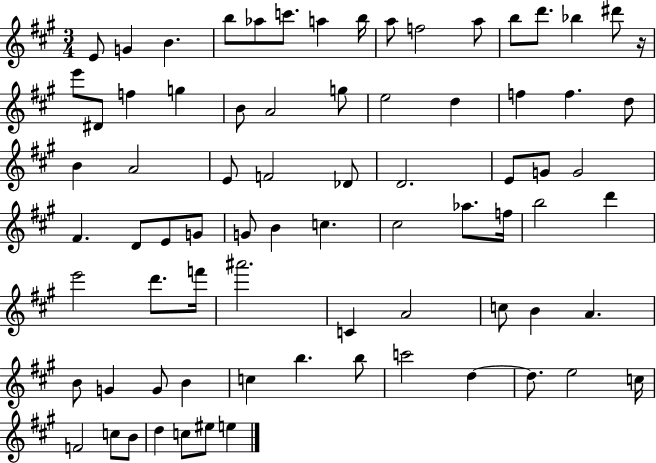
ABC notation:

X:1
T:
M:3/4
L:1/8
K:A
E =G2 B3 | b _a =c'3/2 =a2 b/2 | a =f4 a | b d'3/2 _b2 ^d' z/2 |
e' ^D =f2 =g2 | B A4 =g | e4 d2 | =f2 =f3 d |
B2 A4 | E =F4 _D | D6 | E =G =G4 |
F3 D E =G | =G B2 =c3 | c4 _a3/2 =f/2 | b4 d'2 |
e'4 d'3/2 =f'/2 | ^a'6 | =C2 A4 | =c B2 A3 |
B =G2 =G B2 | =c2 b3 b | =c'4 d2- | d3/2 e4 =c/2 |
=F4 =c B | d2 =c ^e =e2 |]